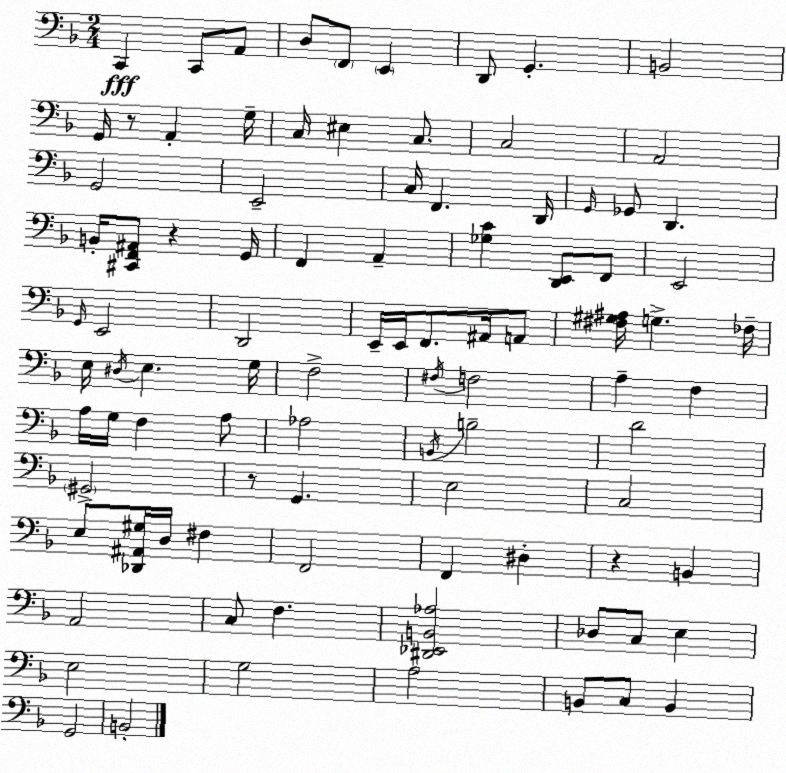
X:1
T:
M:2/4
L:1/8
K:Dm clef=bass
!fff!C,,2 C,, A,, | D, F,, E,,2 | D,, .G,,3 | =B,,4 |
G,,/2 z .A,,2 !tenuto!G,/2 | C,/2 ^E,2 C,3/2 | C,4 | A,,4 |
G,,4 | !tenuto!E,,4 | C,/2 F,,3 D,,/2 | {G,,/2} _G,, D,,3 |
.=B,,/2 [^C,,F,,^A,,] z2 G,,/2 | F,,2 !tenuto!A,,2 | [_G,C]2 [D,,E,,] F,, | E,,4 |
{G,,/2} E,,4 | D,,4 | !tenuto!E,,/2 E,,/2 F,,3/2 ^A,,/2 =A,, | [^F,^G,^A,]/2 !accent!=G,3 !tenuto!_F,/2 |
E,/2 {/^D,/2} E,3 G,/2 | !accent!F,4 | {/^F,/2} =F,4 | !tenuto!A,2 F,2 |
A,/2 G,/2 F,2 A, | _A,4 | {/=B,,/2} !tenuto!=B,4 | D4 |
!accent!^G,,4 | z G,,3 | E,4 | C,4 |
E, [_D,,^A,,^G,]/2 =D,/2 ^F,2 | F,,4 | F,,2 .^D,2 | z2 =B,,2 |
A,,4 | C, F,3 | [^D,,_E,,=B,,_A,]4 | _D, C, E,2 |
E,4 | G,4 | A,4 | =B,, C, =B,,2 |
G,,4 | .=B,,4 |]